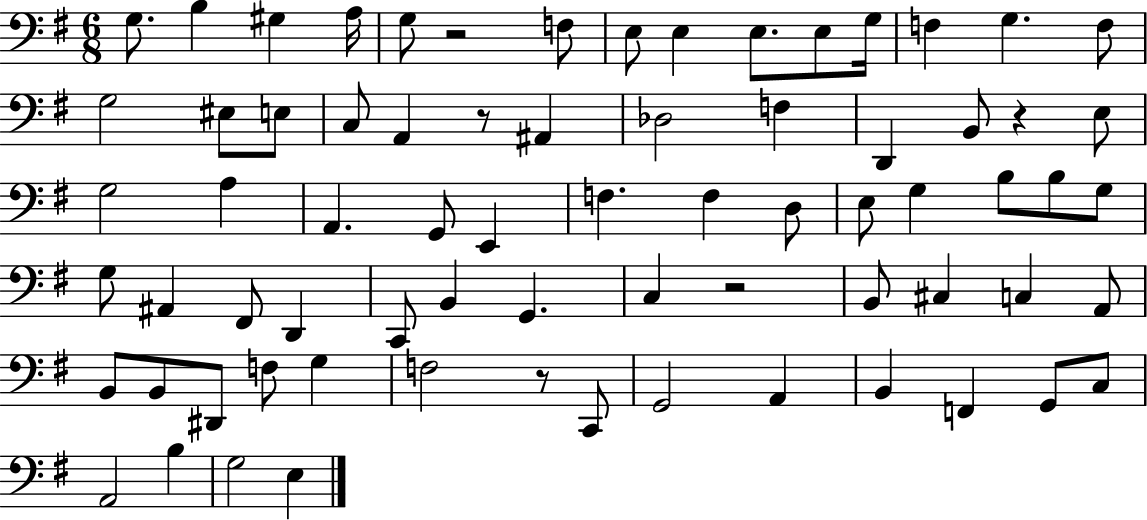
{
  \clef bass
  \numericTimeSignature
  \time 6/8
  \key g \major
  g8. b4 gis4 a16 | g8 r2 f8 | e8 e4 e8. e8 g16 | f4 g4. f8 | \break g2 eis8 e8 | c8 a,4 r8 ais,4 | des2 f4 | d,4 b,8 r4 e8 | \break g2 a4 | a,4. g,8 e,4 | f4. f4 d8 | e8 g4 b8 b8 g8 | \break g8 ais,4 fis,8 d,4 | c,8 b,4 g,4. | c4 r2 | b,8 cis4 c4 a,8 | \break b,8 b,8 dis,8 f8 g4 | f2 r8 c,8 | g,2 a,4 | b,4 f,4 g,8 c8 | \break a,2 b4 | g2 e4 | \bar "|."
}